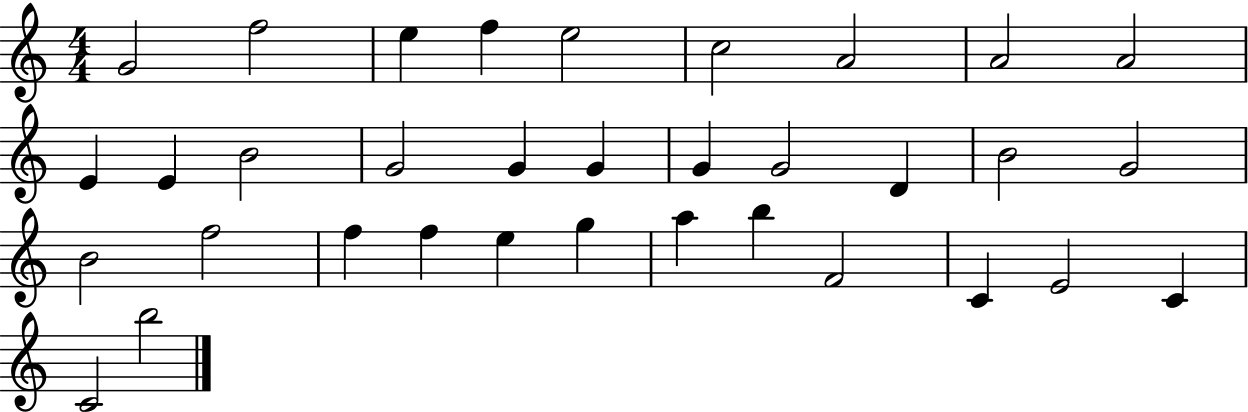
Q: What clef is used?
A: treble